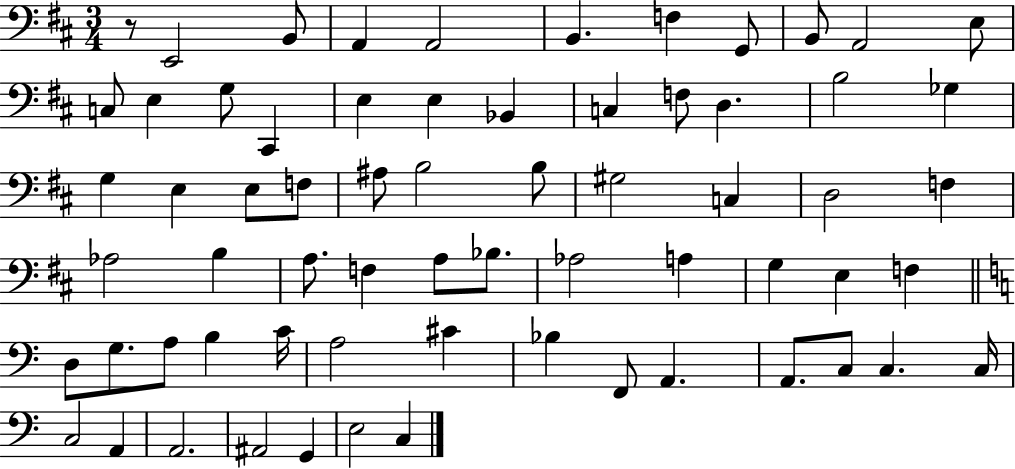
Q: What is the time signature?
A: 3/4